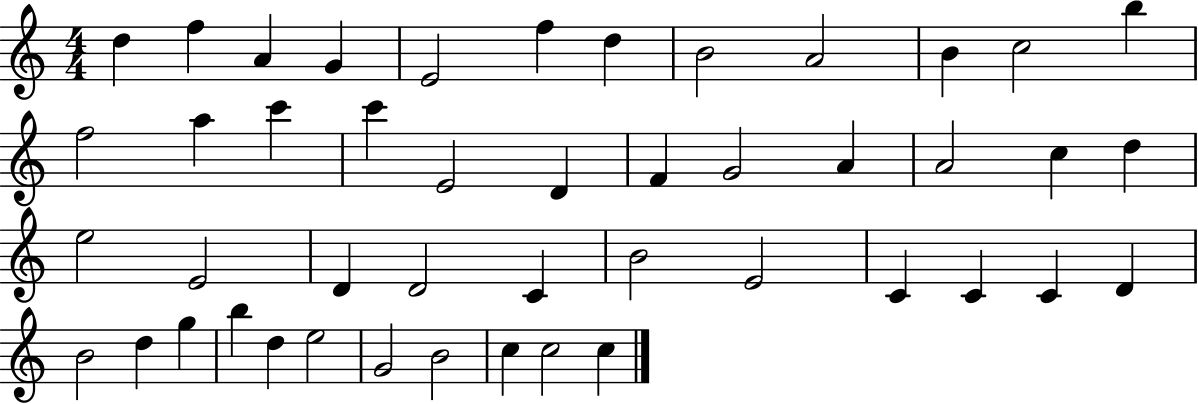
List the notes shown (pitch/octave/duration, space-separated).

D5/q F5/q A4/q G4/q E4/h F5/q D5/q B4/h A4/h B4/q C5/h B5/q F5/h A5/q C6/q C6/q E4/h D4/q F4/q G4/h A4/q A4/h C5/q D5/q E5/h E4/h D4/q D4/h C4/q B4/h E4/h C4/q C4/q C4/q D4/q B4/h D5/q G5/q B5/q D5/q E5/h G4/h B4/h C5/q C5/h C5/q